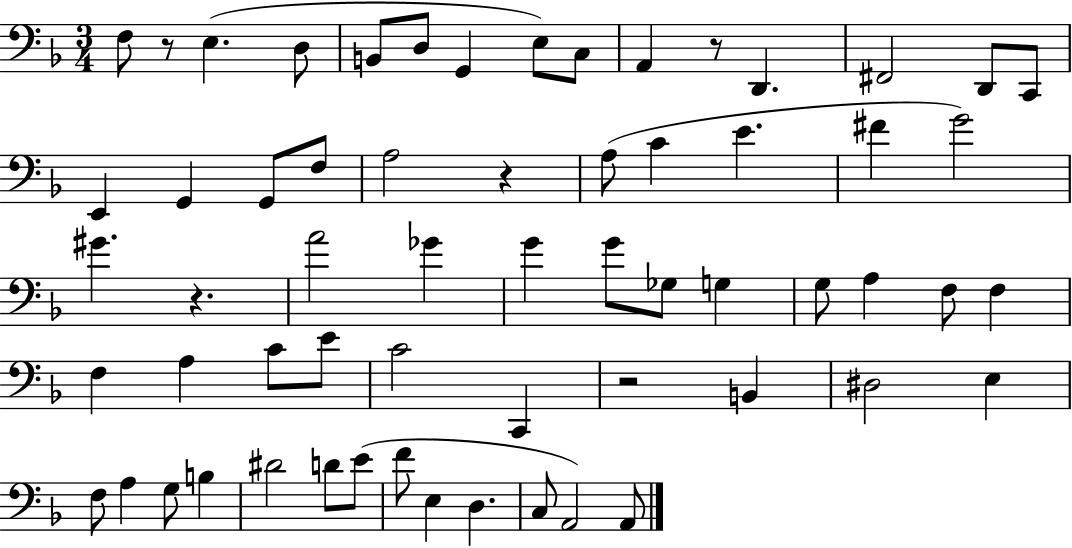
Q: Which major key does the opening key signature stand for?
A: F major